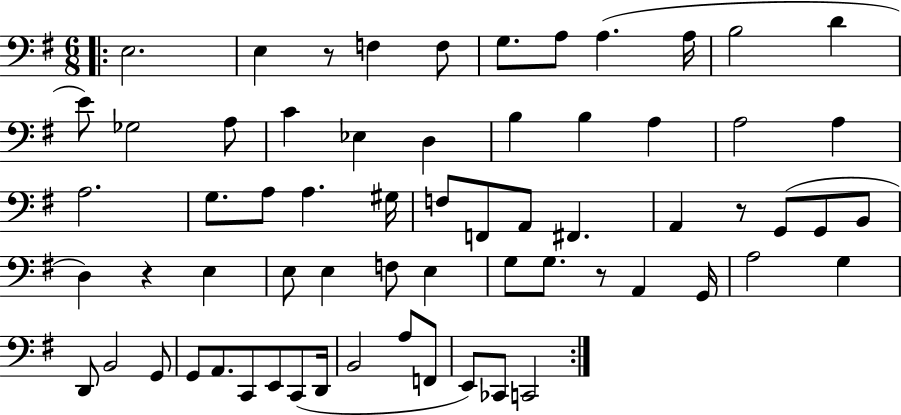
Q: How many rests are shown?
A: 4